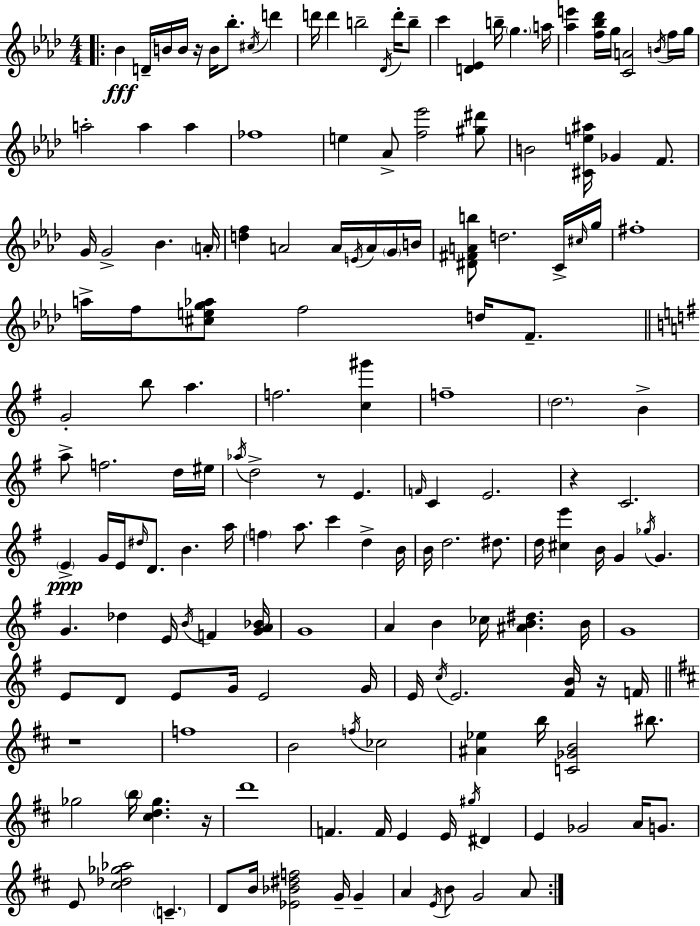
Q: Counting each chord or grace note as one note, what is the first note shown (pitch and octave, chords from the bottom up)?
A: Bb4